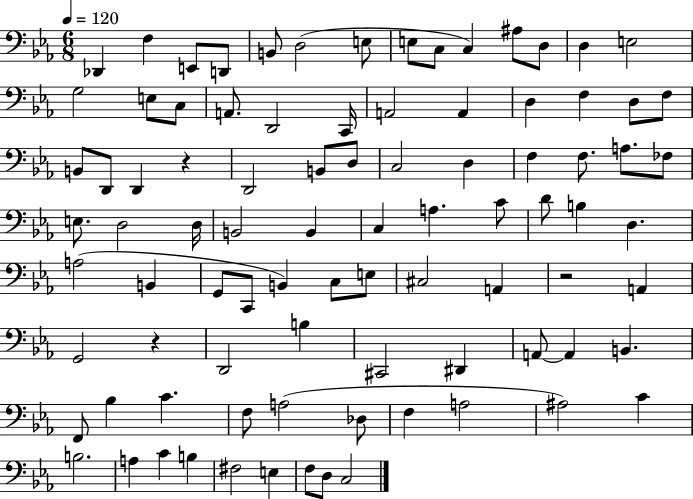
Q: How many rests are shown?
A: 3